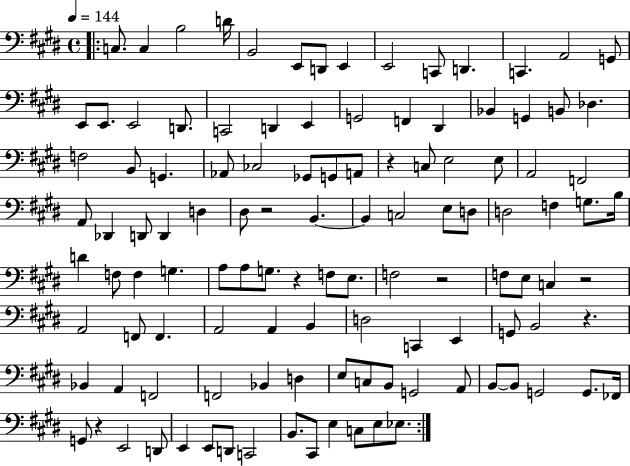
C3/e. C3/q B3/h D4/s B2/h E2/e D2/e E2/q E2/h C2/e D2/q. C2/q. A2/h G2/e E2/e E2/e. E2/h D2/e. C2/h D2/q E2/q G2/h F2/q D#2/q Bb2/q G2/q B2/e Db3/q. F3/h B2/e G2/q. Ab2/e Cb3/h Gb2/e G2/e A2/e R/q C3/e E3/h E3/e A2/h F2/h A2/e Db2/q D2/e D2/q D3/q D#3/e R/h B2/q. B2/q C3/h E3/e D3/e D3/h F3/q G3/e. B3/s D4/q F3/e F3/q G3/q. A3/e A3/e G3/e. R/q F3/e E3/e. F3/h R/h F3/e E3/e C3/q R/h A2/h F2/e F2/q. A2/h A2/q B2/q D3/h C2/q E2/q G2/e B2/h R/q. Bb2/q A2/q F2/h F2/h Bb2/q D3/q E3/e C3/e B2/e G2/h A2/e B2/e B2/e G2/h G2/e. Fb2/s G2/e R/q E2/h D2/e E2/q E2/e D2/e C2/h B2/e. C#2/e E3/q C3/e E3/e Eb3/e.